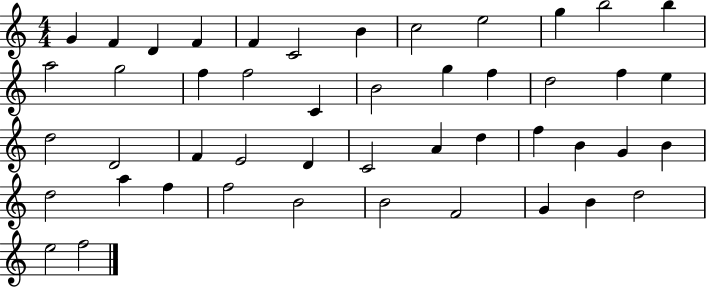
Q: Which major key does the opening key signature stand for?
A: C major